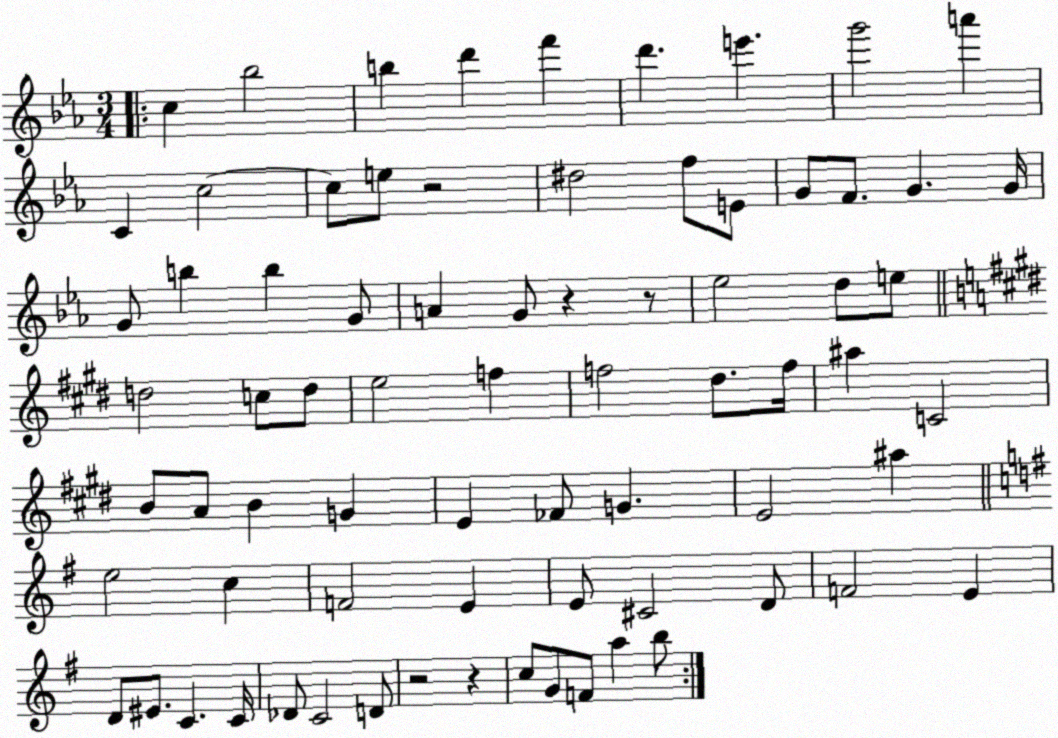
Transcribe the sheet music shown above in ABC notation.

X:1
T:
M:3/4
L:1/8
K:Eb
|: c2 b4 | =b2 d'2 f'2 | d'3 =e'3 | g'4 =a'2 |
C2 c4- | c =e z4 | ^d4 f =E | G F3/2 G3 G/2 |
G =b2 =b2 G | =A2 G z2 z | e4 d =e ||
K:E
=d4 =c =d | e4 =f2 | =f4 d3/2 =f/2 | ^a2 =C4 |
B A B2 =G2 | E2 _F =G3 | E4 ^a2 ||
K:Em
e4 c2 | =F4 E2 | E ^C4 D | =F4 E2 |
D ^E3/2 C3 C/2 | _D C4 =D | z4 z2 | c G =F a2 b :|